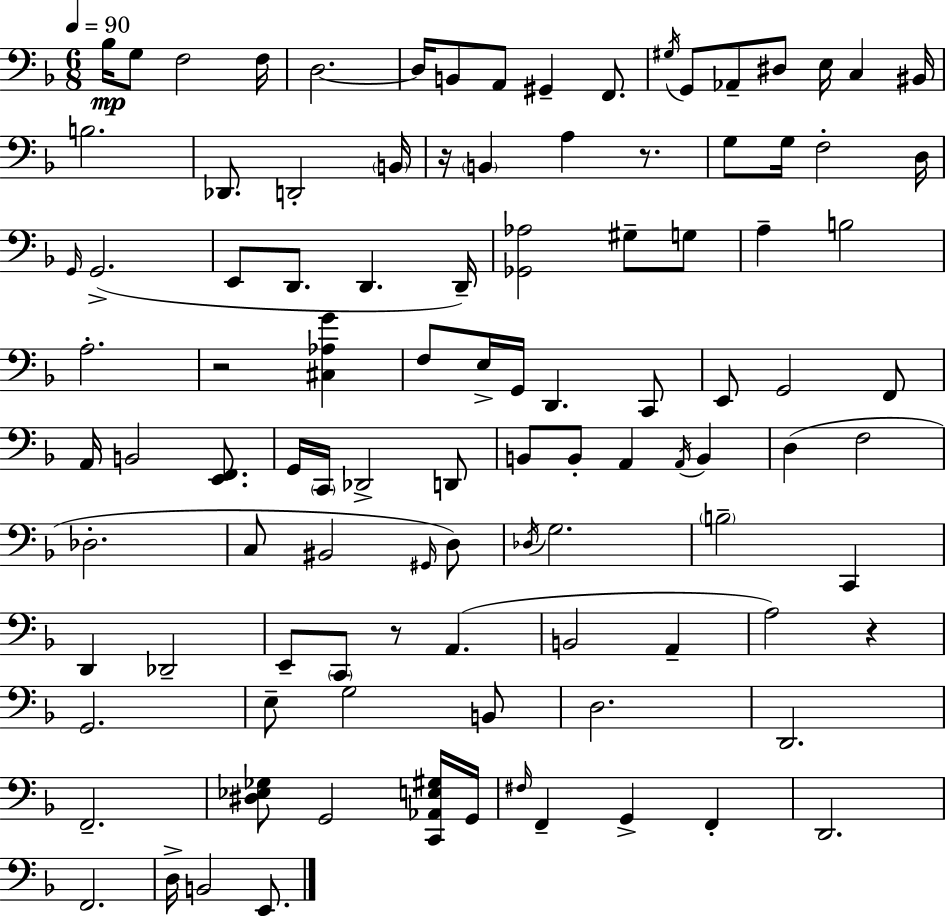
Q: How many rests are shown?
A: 5